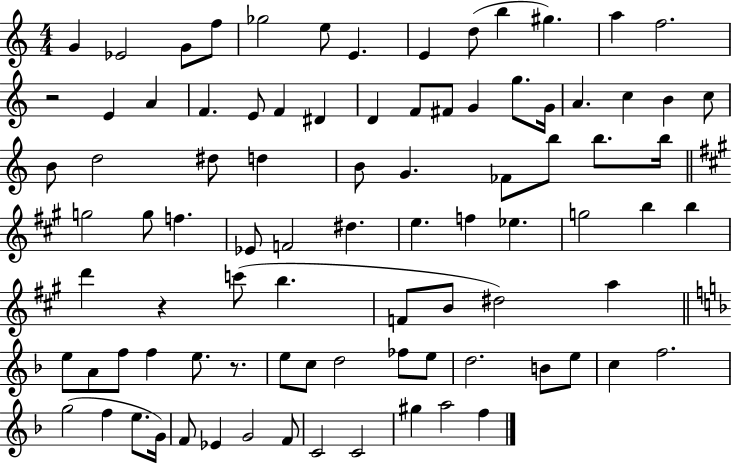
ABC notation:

X:1
T:
M:4/4
L:1/8
K:C
G2 _E4 G f | _g4 e E3 | E2 (d b2 ^g3) | a2 f6 |
z4 E2 A2 | F3 E F2 ^D2 | D2 F ^F G2 g3/2 G/2 | A3 c2 B2 c |
B d4 ^d =d2 | B G3 _F b b3/2 b/2 ||
K:A
=g4 =g =f3 | _E =F4 ^d3 | e3 =f2 _e3 | =g4 b2 b2 |
d'2 z2 (=c' b3 | =F B ^d4) a2 ||
K:F
e A f f2 e3/2 z3/2 | e c d4 _f e | d6 =B e | c2 f6 |
(g4 f2 e3/2 G/2) | F _E2 G4 F | C4 C4 | ^g2 a4 f2 |]